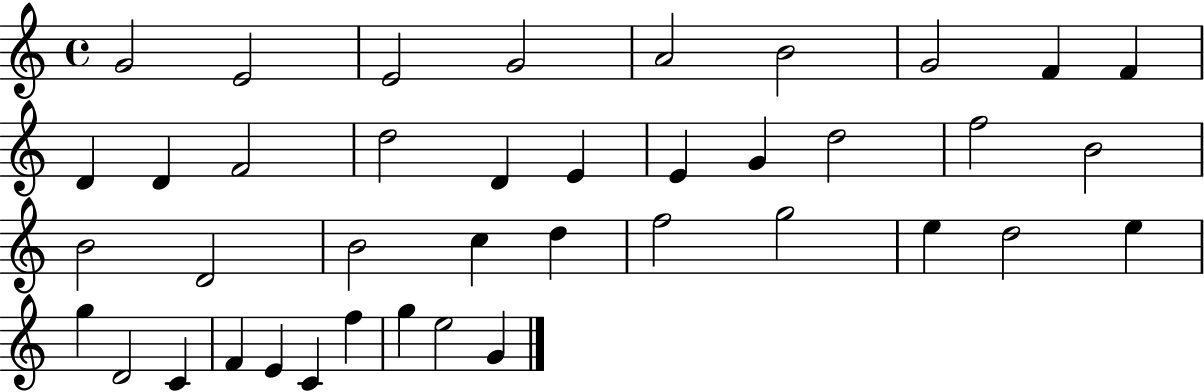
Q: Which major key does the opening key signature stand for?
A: C major